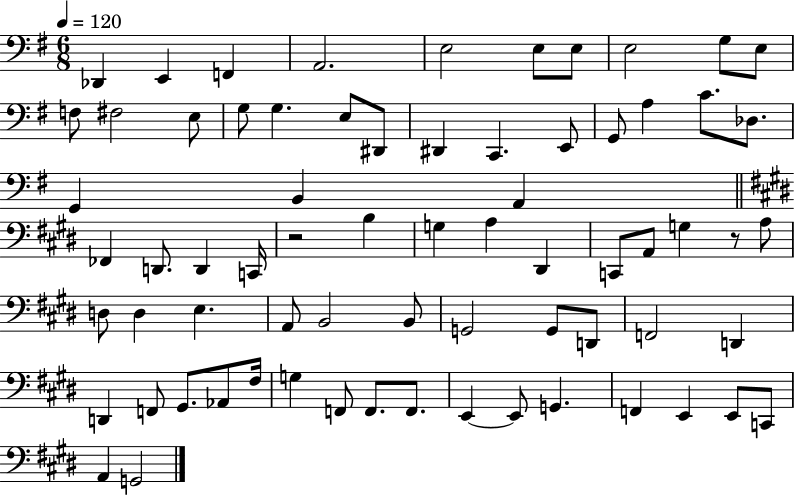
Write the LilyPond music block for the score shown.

{
  \clef bass
  \numericTimeSignature
  \time 6/8
  \key g \major
  \tempo 4 = 120
  des,4 e,4 f,4 | a,2. | e2 e8 e8 | e2 g8 e8 | \break f8 fis2 e8 | g8 g4. e8 dis,8 | dis,4 c,4. e,8 | g,8 a4 c'8. des8. | \break g,4 b,4 a,4 | \bar "||" \break \key e \major fes,4 d,8. d,4 c,16 | r2 b4 | g4 a4 dis,4 | c,8 a,8 g4 r8 a8 | \break d8 d4 e4. | a,8 b,2 b,8 | g,2 g,8 d,8 | f,2 d,4 | \break d,4 f,8 gis,8. aes,8 fis16 | g4 f,8 f,8. f,8. | e,4~ e,8 g,4. | f,4 e,4 e,8 c,8 | \break a,4 g,2 | \bar "|."
}